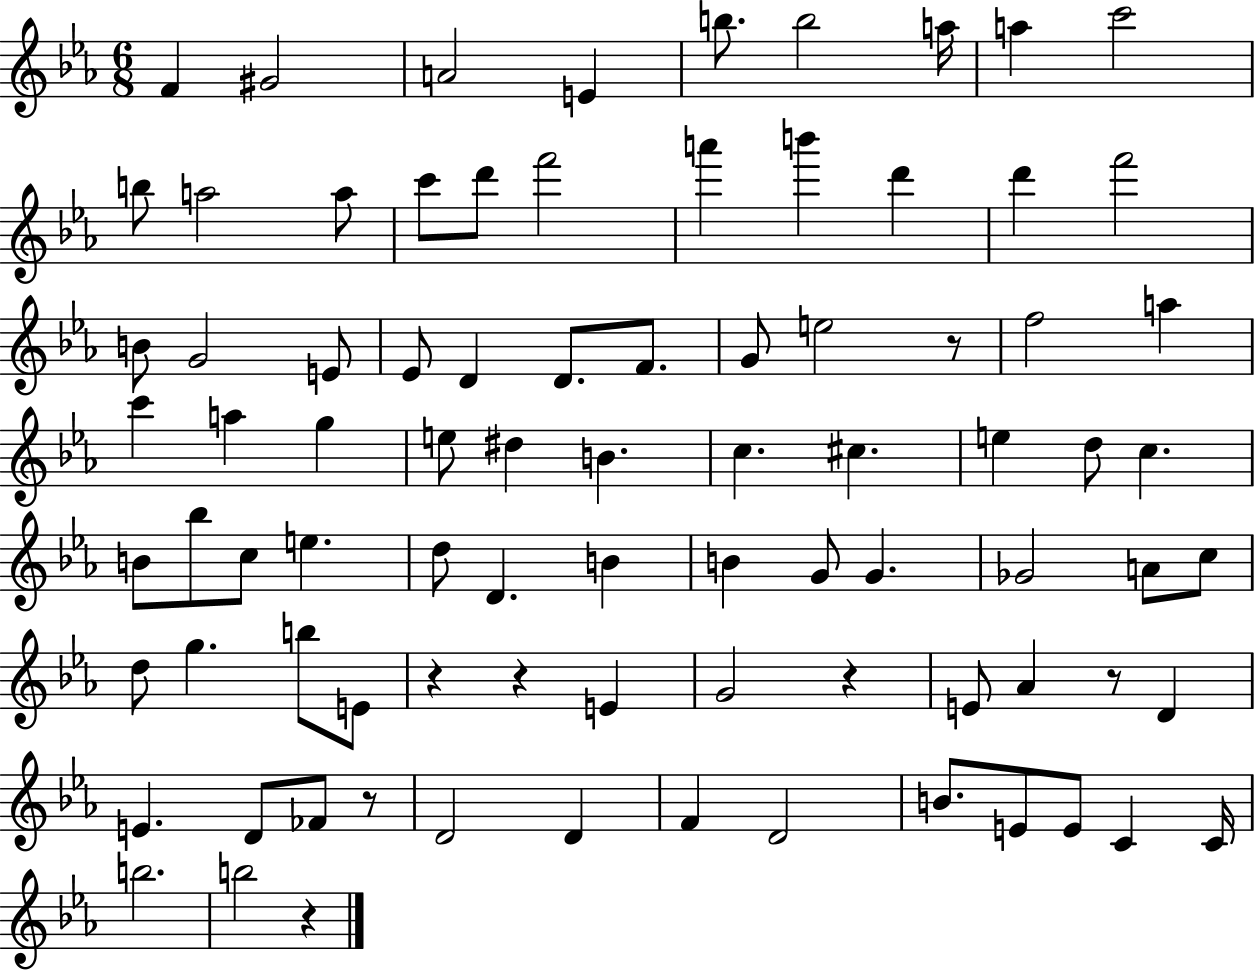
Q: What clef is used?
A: treble